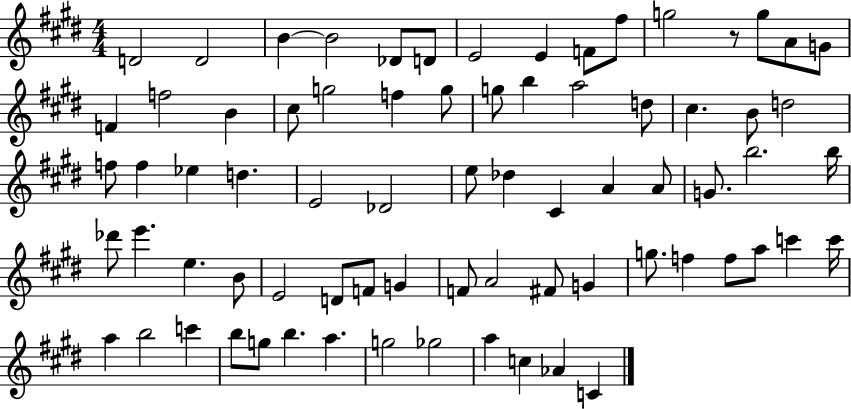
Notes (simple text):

D4/h D4/h B4/q B4/h Db4/e D4/e E4/h E4/q F4/e F#5/e G5/h R/e G5/e A4/e G4/e F4/q F5/h B4/q C#5/e G5/h F5/q G5/e G5/e B5/q A5/h D5/e C#5/q. B4/e D5/h F5/e F5/q Eb5/q D5/q. E4/h Db4/h E5/e Db5/q C#4/q A4/q A4/e G4/e. B5/h. B5/s Db6/e E6/q. E5/q. B4/e E4/h D4/e F4/e G4/q F4/e A4/h F#4/e G4/q G5/e. F5/q F5/e A5/e C6/q C6/s A5/q B5/h C6/q B5/e G5/e B5/q. A5/q. G5/h Gb5/h A5/q C5/q Ab4/q C4/q